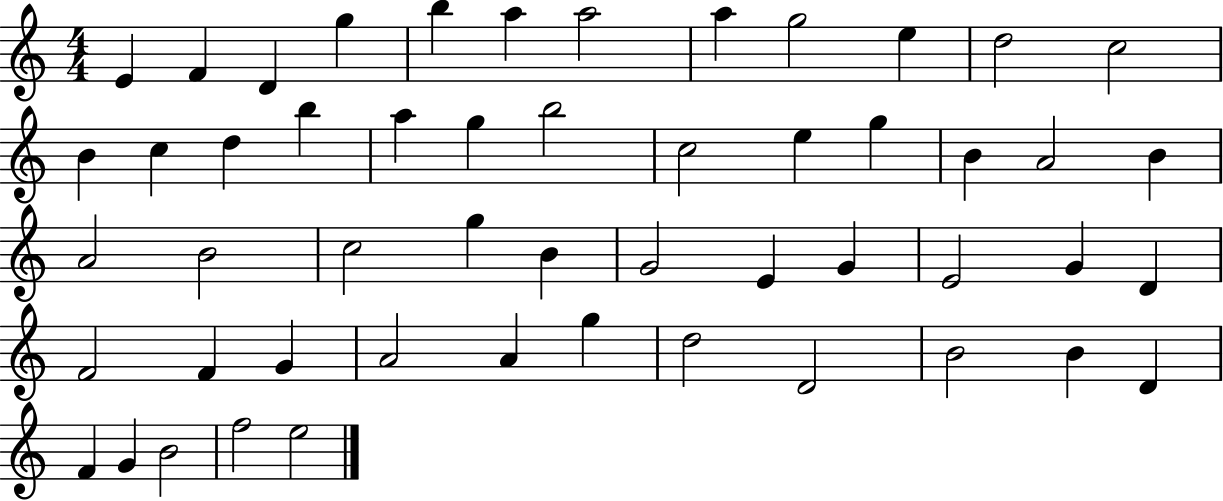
E4/q F4/q D4/q G5/q B5/q A5/q A5/h A5/q G5/h E5/q D5/h C5/h B4/q C5/q D5/q B5/q A5/q G5/q B5/h C5/h E5/q G5/q B4/q A4/h B4/q A4/h B4/h C5/h G5/q B4/q G4/h E4/q G4/q E4/h G4/q D4/q F4/h F4/q G4/q A4/h A4/q G5/q D5/h D4/h B4/h B4/q D4/q F4/q G4/q B4/h F5/h E5/h